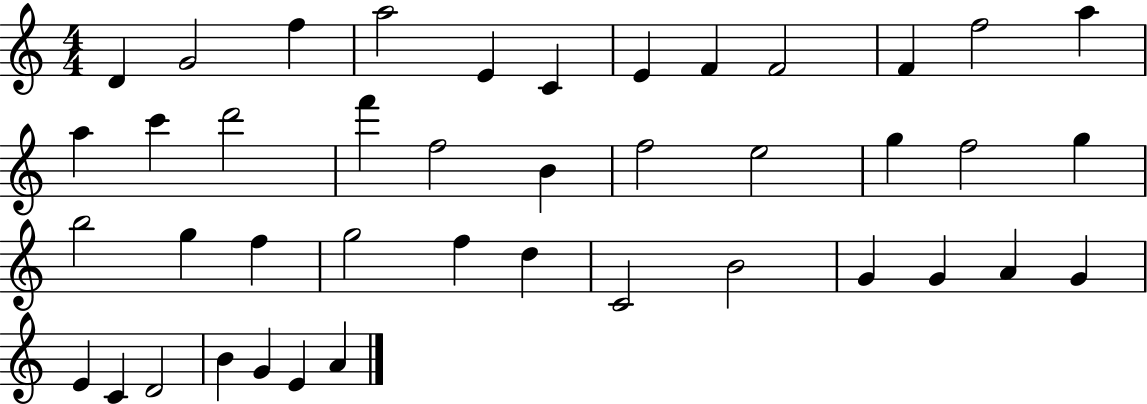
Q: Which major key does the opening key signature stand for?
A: C major